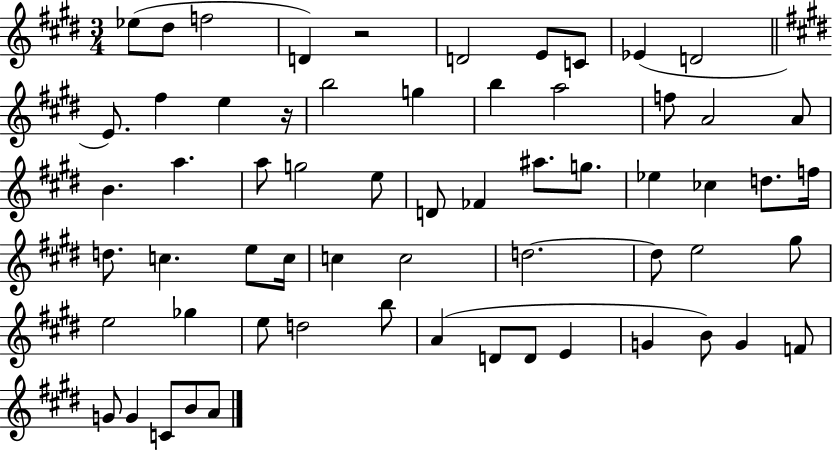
X:1
T:
M:3/4
L:1/8
K:E
(_e d =f4 | =D2) z4 | =D4 E =C | (_E2 =D4 ||
K:E
E3/2) f2 e2 z/2 | b4 =g2 | b2 a4 | =f A4 A |
B3 a3 | a =g4 e | =D _F2 ^a3/2 =g3/2 | _e2 _c2 =d3/2 =f/2 |
=d3/2 =c3 e =c/2 | =c2 =c4 | =d6- | =d e4 g |
e4 _g2 | e =d4 b | (A2 =D =D E2 | =G2 B) =G2 =F |
=G =G2 =C B A |]